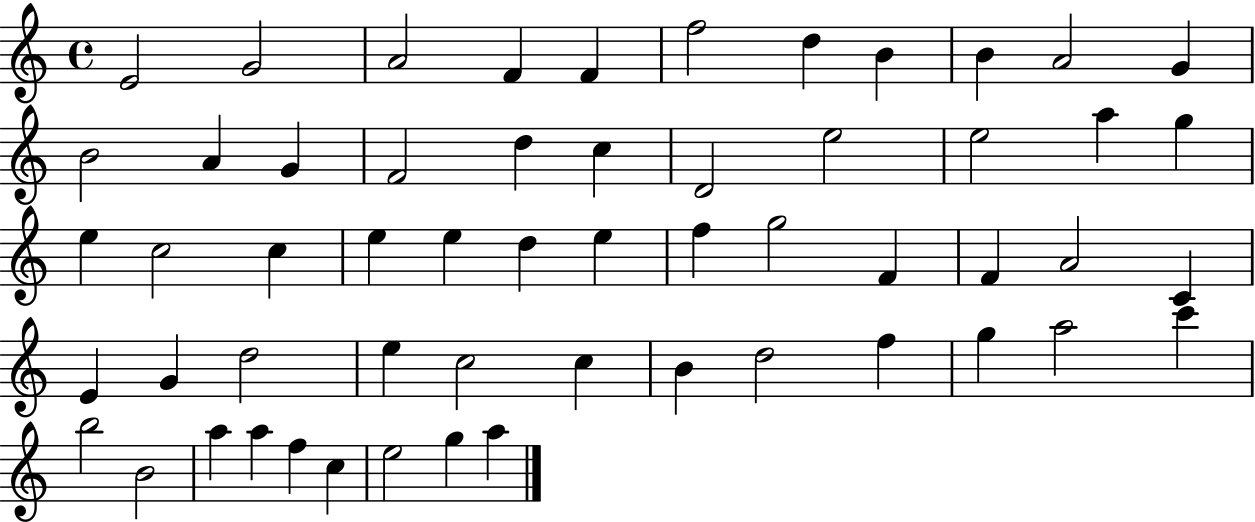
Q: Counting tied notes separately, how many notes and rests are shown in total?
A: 56